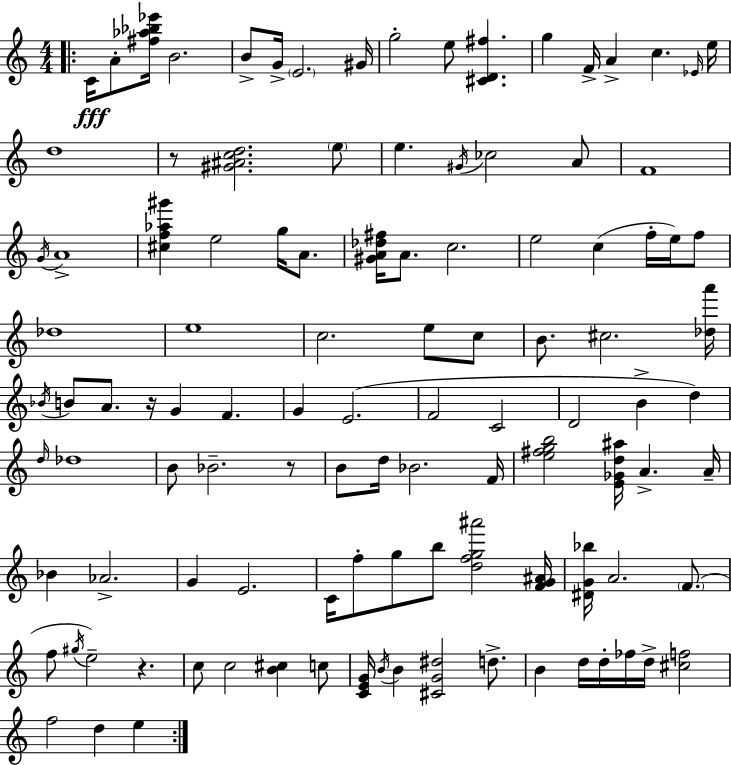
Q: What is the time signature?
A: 4/4